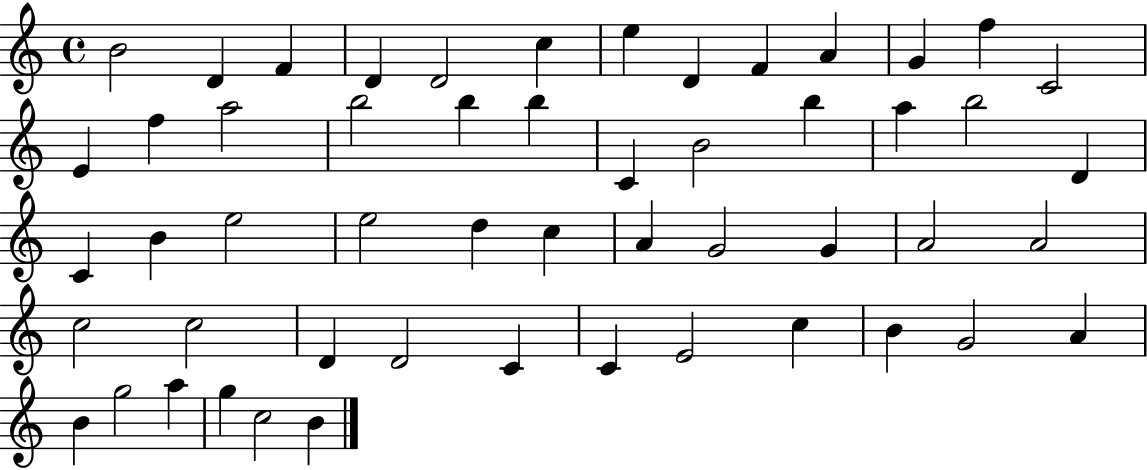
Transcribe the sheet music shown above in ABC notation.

X:1
T:
M:C
L:1/8
K:C
B4 D2 F2 | D2 D4 c2 | e2 D2 F2 A2 | G2 f2 C4 |
E2 f2 a4 | b4 b2 b2 | C2 B4 b2 | a2 b4 D2 |
C2 B2 e4 | e4 d2 c2 | A2 G4 G2 | A4 A4 |
c4 c4 | D2 D4 C2 | C2 E4 c2 | B2 G4 A2 |
B2 g4 a2 | g2 c4 B2 |]